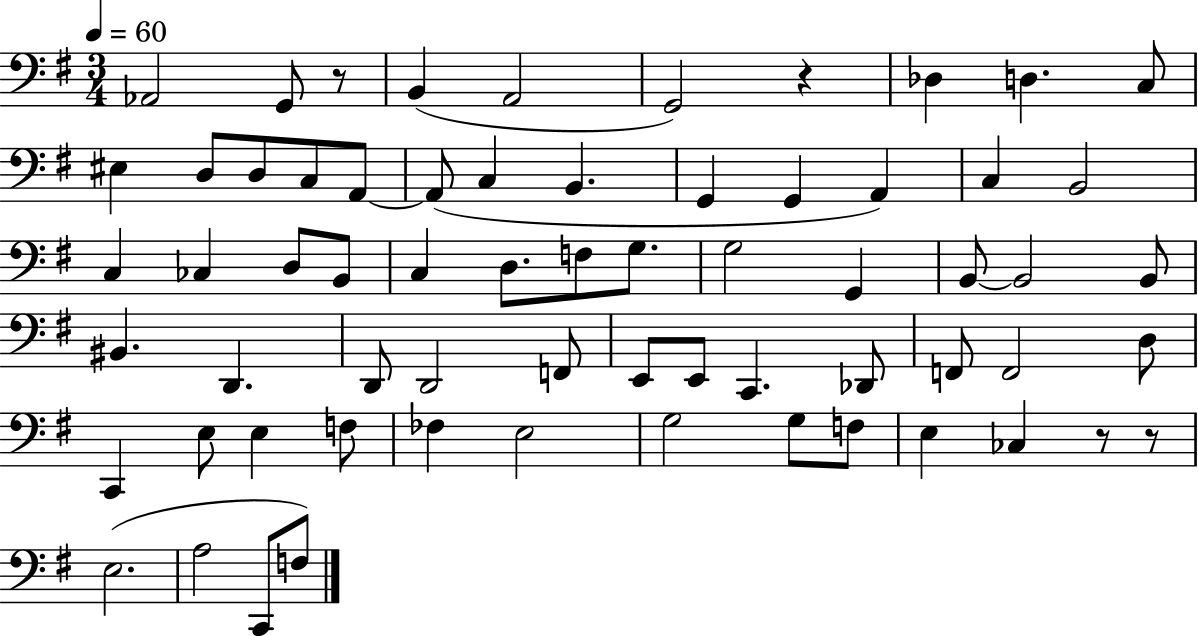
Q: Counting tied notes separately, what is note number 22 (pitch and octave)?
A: C3